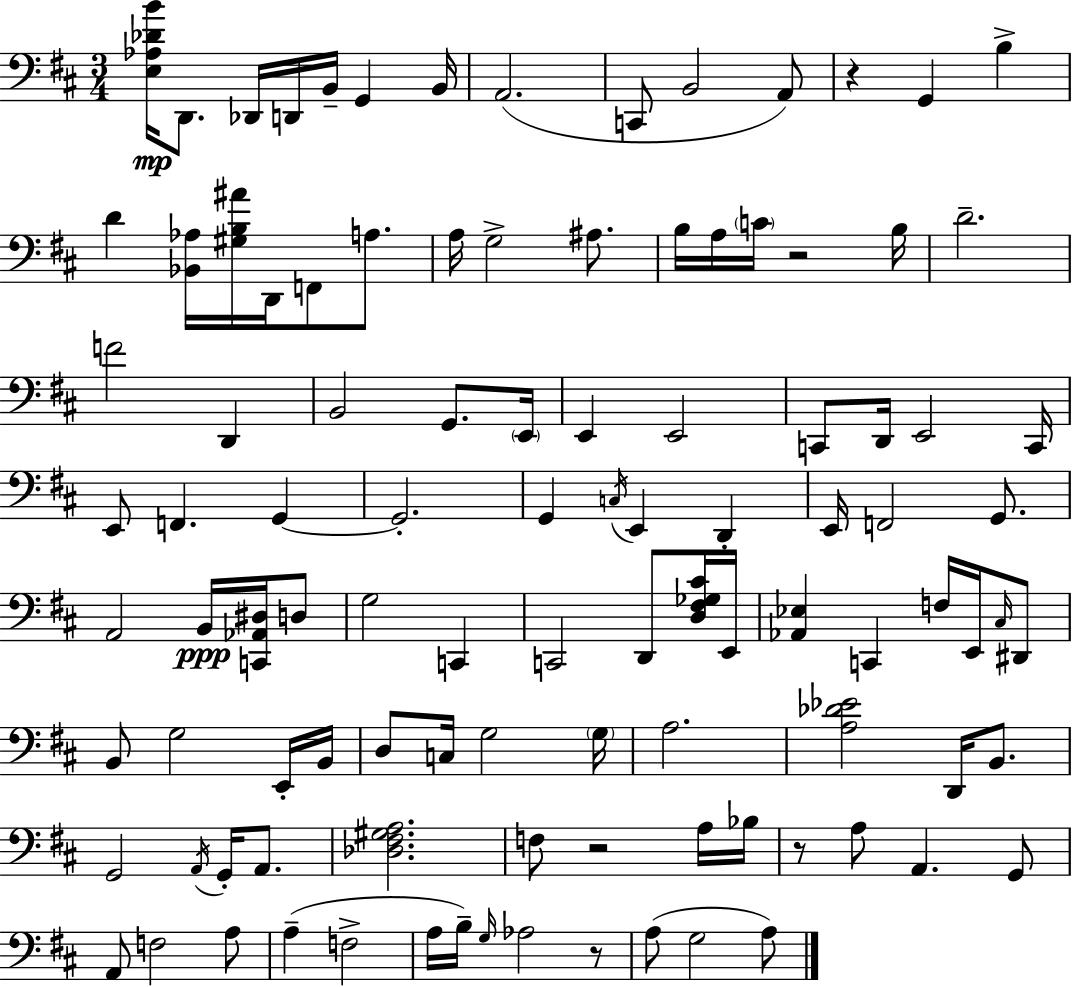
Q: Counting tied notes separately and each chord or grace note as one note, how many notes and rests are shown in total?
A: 105